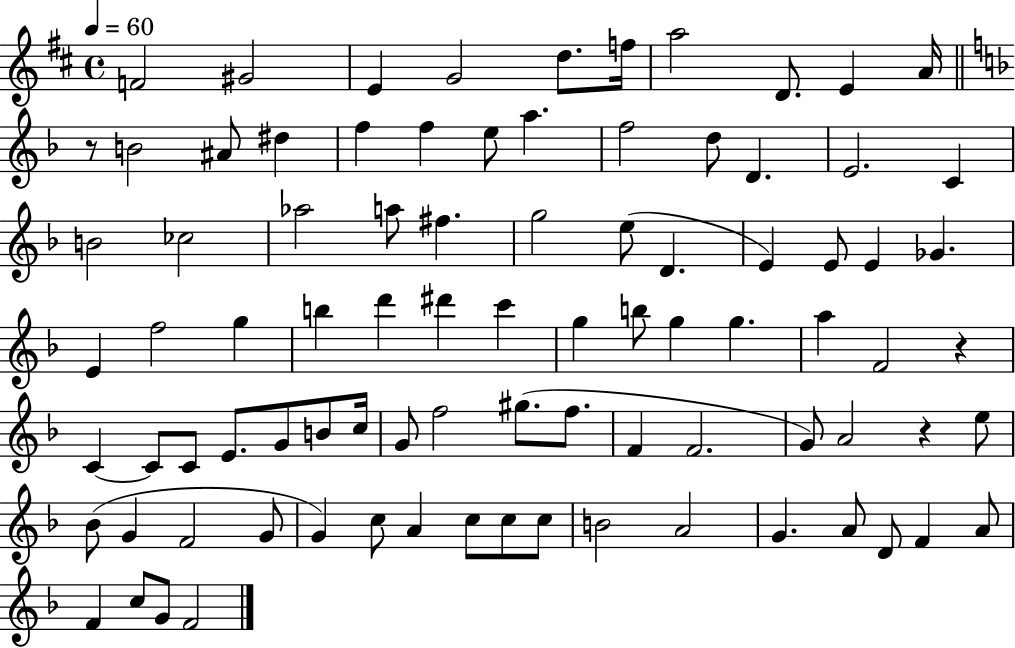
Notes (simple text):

F4/h G#4/h E4/q G4/h D5/e. F5/s A5/h D4/e. E4/q A4/s R/e B4/h A#4/e D#5/q F5/q F5/q E5/e A5/q. F5/h D5/e D4/q. E4/h. C4/q B4/h Cb5/h Ab5/h A5/e F#5/q. G5/h E5/e D4/q. E4/q E4/e E4/q Gb4/q. E4/q F5/h G5/q B5/q D6/q D#6/q C6/q G5/q B5/e G5/q G5/q. A5/q F4/h R/q C4/q C4/e C4/e E4/e. G4/e B4/e C5/s G4/e F5/h G#5/e. F5/e. F4/q F4/h. G4/e A4/h R/q E5/e Bb4/e G4/q F4/h G4/e G4/q C5/e A4/q C5/e C5/e C5/e B4/h A4/h G4/q. A4/e D4/e F4/q A4/e F4/q C5/e G4/e F4/h